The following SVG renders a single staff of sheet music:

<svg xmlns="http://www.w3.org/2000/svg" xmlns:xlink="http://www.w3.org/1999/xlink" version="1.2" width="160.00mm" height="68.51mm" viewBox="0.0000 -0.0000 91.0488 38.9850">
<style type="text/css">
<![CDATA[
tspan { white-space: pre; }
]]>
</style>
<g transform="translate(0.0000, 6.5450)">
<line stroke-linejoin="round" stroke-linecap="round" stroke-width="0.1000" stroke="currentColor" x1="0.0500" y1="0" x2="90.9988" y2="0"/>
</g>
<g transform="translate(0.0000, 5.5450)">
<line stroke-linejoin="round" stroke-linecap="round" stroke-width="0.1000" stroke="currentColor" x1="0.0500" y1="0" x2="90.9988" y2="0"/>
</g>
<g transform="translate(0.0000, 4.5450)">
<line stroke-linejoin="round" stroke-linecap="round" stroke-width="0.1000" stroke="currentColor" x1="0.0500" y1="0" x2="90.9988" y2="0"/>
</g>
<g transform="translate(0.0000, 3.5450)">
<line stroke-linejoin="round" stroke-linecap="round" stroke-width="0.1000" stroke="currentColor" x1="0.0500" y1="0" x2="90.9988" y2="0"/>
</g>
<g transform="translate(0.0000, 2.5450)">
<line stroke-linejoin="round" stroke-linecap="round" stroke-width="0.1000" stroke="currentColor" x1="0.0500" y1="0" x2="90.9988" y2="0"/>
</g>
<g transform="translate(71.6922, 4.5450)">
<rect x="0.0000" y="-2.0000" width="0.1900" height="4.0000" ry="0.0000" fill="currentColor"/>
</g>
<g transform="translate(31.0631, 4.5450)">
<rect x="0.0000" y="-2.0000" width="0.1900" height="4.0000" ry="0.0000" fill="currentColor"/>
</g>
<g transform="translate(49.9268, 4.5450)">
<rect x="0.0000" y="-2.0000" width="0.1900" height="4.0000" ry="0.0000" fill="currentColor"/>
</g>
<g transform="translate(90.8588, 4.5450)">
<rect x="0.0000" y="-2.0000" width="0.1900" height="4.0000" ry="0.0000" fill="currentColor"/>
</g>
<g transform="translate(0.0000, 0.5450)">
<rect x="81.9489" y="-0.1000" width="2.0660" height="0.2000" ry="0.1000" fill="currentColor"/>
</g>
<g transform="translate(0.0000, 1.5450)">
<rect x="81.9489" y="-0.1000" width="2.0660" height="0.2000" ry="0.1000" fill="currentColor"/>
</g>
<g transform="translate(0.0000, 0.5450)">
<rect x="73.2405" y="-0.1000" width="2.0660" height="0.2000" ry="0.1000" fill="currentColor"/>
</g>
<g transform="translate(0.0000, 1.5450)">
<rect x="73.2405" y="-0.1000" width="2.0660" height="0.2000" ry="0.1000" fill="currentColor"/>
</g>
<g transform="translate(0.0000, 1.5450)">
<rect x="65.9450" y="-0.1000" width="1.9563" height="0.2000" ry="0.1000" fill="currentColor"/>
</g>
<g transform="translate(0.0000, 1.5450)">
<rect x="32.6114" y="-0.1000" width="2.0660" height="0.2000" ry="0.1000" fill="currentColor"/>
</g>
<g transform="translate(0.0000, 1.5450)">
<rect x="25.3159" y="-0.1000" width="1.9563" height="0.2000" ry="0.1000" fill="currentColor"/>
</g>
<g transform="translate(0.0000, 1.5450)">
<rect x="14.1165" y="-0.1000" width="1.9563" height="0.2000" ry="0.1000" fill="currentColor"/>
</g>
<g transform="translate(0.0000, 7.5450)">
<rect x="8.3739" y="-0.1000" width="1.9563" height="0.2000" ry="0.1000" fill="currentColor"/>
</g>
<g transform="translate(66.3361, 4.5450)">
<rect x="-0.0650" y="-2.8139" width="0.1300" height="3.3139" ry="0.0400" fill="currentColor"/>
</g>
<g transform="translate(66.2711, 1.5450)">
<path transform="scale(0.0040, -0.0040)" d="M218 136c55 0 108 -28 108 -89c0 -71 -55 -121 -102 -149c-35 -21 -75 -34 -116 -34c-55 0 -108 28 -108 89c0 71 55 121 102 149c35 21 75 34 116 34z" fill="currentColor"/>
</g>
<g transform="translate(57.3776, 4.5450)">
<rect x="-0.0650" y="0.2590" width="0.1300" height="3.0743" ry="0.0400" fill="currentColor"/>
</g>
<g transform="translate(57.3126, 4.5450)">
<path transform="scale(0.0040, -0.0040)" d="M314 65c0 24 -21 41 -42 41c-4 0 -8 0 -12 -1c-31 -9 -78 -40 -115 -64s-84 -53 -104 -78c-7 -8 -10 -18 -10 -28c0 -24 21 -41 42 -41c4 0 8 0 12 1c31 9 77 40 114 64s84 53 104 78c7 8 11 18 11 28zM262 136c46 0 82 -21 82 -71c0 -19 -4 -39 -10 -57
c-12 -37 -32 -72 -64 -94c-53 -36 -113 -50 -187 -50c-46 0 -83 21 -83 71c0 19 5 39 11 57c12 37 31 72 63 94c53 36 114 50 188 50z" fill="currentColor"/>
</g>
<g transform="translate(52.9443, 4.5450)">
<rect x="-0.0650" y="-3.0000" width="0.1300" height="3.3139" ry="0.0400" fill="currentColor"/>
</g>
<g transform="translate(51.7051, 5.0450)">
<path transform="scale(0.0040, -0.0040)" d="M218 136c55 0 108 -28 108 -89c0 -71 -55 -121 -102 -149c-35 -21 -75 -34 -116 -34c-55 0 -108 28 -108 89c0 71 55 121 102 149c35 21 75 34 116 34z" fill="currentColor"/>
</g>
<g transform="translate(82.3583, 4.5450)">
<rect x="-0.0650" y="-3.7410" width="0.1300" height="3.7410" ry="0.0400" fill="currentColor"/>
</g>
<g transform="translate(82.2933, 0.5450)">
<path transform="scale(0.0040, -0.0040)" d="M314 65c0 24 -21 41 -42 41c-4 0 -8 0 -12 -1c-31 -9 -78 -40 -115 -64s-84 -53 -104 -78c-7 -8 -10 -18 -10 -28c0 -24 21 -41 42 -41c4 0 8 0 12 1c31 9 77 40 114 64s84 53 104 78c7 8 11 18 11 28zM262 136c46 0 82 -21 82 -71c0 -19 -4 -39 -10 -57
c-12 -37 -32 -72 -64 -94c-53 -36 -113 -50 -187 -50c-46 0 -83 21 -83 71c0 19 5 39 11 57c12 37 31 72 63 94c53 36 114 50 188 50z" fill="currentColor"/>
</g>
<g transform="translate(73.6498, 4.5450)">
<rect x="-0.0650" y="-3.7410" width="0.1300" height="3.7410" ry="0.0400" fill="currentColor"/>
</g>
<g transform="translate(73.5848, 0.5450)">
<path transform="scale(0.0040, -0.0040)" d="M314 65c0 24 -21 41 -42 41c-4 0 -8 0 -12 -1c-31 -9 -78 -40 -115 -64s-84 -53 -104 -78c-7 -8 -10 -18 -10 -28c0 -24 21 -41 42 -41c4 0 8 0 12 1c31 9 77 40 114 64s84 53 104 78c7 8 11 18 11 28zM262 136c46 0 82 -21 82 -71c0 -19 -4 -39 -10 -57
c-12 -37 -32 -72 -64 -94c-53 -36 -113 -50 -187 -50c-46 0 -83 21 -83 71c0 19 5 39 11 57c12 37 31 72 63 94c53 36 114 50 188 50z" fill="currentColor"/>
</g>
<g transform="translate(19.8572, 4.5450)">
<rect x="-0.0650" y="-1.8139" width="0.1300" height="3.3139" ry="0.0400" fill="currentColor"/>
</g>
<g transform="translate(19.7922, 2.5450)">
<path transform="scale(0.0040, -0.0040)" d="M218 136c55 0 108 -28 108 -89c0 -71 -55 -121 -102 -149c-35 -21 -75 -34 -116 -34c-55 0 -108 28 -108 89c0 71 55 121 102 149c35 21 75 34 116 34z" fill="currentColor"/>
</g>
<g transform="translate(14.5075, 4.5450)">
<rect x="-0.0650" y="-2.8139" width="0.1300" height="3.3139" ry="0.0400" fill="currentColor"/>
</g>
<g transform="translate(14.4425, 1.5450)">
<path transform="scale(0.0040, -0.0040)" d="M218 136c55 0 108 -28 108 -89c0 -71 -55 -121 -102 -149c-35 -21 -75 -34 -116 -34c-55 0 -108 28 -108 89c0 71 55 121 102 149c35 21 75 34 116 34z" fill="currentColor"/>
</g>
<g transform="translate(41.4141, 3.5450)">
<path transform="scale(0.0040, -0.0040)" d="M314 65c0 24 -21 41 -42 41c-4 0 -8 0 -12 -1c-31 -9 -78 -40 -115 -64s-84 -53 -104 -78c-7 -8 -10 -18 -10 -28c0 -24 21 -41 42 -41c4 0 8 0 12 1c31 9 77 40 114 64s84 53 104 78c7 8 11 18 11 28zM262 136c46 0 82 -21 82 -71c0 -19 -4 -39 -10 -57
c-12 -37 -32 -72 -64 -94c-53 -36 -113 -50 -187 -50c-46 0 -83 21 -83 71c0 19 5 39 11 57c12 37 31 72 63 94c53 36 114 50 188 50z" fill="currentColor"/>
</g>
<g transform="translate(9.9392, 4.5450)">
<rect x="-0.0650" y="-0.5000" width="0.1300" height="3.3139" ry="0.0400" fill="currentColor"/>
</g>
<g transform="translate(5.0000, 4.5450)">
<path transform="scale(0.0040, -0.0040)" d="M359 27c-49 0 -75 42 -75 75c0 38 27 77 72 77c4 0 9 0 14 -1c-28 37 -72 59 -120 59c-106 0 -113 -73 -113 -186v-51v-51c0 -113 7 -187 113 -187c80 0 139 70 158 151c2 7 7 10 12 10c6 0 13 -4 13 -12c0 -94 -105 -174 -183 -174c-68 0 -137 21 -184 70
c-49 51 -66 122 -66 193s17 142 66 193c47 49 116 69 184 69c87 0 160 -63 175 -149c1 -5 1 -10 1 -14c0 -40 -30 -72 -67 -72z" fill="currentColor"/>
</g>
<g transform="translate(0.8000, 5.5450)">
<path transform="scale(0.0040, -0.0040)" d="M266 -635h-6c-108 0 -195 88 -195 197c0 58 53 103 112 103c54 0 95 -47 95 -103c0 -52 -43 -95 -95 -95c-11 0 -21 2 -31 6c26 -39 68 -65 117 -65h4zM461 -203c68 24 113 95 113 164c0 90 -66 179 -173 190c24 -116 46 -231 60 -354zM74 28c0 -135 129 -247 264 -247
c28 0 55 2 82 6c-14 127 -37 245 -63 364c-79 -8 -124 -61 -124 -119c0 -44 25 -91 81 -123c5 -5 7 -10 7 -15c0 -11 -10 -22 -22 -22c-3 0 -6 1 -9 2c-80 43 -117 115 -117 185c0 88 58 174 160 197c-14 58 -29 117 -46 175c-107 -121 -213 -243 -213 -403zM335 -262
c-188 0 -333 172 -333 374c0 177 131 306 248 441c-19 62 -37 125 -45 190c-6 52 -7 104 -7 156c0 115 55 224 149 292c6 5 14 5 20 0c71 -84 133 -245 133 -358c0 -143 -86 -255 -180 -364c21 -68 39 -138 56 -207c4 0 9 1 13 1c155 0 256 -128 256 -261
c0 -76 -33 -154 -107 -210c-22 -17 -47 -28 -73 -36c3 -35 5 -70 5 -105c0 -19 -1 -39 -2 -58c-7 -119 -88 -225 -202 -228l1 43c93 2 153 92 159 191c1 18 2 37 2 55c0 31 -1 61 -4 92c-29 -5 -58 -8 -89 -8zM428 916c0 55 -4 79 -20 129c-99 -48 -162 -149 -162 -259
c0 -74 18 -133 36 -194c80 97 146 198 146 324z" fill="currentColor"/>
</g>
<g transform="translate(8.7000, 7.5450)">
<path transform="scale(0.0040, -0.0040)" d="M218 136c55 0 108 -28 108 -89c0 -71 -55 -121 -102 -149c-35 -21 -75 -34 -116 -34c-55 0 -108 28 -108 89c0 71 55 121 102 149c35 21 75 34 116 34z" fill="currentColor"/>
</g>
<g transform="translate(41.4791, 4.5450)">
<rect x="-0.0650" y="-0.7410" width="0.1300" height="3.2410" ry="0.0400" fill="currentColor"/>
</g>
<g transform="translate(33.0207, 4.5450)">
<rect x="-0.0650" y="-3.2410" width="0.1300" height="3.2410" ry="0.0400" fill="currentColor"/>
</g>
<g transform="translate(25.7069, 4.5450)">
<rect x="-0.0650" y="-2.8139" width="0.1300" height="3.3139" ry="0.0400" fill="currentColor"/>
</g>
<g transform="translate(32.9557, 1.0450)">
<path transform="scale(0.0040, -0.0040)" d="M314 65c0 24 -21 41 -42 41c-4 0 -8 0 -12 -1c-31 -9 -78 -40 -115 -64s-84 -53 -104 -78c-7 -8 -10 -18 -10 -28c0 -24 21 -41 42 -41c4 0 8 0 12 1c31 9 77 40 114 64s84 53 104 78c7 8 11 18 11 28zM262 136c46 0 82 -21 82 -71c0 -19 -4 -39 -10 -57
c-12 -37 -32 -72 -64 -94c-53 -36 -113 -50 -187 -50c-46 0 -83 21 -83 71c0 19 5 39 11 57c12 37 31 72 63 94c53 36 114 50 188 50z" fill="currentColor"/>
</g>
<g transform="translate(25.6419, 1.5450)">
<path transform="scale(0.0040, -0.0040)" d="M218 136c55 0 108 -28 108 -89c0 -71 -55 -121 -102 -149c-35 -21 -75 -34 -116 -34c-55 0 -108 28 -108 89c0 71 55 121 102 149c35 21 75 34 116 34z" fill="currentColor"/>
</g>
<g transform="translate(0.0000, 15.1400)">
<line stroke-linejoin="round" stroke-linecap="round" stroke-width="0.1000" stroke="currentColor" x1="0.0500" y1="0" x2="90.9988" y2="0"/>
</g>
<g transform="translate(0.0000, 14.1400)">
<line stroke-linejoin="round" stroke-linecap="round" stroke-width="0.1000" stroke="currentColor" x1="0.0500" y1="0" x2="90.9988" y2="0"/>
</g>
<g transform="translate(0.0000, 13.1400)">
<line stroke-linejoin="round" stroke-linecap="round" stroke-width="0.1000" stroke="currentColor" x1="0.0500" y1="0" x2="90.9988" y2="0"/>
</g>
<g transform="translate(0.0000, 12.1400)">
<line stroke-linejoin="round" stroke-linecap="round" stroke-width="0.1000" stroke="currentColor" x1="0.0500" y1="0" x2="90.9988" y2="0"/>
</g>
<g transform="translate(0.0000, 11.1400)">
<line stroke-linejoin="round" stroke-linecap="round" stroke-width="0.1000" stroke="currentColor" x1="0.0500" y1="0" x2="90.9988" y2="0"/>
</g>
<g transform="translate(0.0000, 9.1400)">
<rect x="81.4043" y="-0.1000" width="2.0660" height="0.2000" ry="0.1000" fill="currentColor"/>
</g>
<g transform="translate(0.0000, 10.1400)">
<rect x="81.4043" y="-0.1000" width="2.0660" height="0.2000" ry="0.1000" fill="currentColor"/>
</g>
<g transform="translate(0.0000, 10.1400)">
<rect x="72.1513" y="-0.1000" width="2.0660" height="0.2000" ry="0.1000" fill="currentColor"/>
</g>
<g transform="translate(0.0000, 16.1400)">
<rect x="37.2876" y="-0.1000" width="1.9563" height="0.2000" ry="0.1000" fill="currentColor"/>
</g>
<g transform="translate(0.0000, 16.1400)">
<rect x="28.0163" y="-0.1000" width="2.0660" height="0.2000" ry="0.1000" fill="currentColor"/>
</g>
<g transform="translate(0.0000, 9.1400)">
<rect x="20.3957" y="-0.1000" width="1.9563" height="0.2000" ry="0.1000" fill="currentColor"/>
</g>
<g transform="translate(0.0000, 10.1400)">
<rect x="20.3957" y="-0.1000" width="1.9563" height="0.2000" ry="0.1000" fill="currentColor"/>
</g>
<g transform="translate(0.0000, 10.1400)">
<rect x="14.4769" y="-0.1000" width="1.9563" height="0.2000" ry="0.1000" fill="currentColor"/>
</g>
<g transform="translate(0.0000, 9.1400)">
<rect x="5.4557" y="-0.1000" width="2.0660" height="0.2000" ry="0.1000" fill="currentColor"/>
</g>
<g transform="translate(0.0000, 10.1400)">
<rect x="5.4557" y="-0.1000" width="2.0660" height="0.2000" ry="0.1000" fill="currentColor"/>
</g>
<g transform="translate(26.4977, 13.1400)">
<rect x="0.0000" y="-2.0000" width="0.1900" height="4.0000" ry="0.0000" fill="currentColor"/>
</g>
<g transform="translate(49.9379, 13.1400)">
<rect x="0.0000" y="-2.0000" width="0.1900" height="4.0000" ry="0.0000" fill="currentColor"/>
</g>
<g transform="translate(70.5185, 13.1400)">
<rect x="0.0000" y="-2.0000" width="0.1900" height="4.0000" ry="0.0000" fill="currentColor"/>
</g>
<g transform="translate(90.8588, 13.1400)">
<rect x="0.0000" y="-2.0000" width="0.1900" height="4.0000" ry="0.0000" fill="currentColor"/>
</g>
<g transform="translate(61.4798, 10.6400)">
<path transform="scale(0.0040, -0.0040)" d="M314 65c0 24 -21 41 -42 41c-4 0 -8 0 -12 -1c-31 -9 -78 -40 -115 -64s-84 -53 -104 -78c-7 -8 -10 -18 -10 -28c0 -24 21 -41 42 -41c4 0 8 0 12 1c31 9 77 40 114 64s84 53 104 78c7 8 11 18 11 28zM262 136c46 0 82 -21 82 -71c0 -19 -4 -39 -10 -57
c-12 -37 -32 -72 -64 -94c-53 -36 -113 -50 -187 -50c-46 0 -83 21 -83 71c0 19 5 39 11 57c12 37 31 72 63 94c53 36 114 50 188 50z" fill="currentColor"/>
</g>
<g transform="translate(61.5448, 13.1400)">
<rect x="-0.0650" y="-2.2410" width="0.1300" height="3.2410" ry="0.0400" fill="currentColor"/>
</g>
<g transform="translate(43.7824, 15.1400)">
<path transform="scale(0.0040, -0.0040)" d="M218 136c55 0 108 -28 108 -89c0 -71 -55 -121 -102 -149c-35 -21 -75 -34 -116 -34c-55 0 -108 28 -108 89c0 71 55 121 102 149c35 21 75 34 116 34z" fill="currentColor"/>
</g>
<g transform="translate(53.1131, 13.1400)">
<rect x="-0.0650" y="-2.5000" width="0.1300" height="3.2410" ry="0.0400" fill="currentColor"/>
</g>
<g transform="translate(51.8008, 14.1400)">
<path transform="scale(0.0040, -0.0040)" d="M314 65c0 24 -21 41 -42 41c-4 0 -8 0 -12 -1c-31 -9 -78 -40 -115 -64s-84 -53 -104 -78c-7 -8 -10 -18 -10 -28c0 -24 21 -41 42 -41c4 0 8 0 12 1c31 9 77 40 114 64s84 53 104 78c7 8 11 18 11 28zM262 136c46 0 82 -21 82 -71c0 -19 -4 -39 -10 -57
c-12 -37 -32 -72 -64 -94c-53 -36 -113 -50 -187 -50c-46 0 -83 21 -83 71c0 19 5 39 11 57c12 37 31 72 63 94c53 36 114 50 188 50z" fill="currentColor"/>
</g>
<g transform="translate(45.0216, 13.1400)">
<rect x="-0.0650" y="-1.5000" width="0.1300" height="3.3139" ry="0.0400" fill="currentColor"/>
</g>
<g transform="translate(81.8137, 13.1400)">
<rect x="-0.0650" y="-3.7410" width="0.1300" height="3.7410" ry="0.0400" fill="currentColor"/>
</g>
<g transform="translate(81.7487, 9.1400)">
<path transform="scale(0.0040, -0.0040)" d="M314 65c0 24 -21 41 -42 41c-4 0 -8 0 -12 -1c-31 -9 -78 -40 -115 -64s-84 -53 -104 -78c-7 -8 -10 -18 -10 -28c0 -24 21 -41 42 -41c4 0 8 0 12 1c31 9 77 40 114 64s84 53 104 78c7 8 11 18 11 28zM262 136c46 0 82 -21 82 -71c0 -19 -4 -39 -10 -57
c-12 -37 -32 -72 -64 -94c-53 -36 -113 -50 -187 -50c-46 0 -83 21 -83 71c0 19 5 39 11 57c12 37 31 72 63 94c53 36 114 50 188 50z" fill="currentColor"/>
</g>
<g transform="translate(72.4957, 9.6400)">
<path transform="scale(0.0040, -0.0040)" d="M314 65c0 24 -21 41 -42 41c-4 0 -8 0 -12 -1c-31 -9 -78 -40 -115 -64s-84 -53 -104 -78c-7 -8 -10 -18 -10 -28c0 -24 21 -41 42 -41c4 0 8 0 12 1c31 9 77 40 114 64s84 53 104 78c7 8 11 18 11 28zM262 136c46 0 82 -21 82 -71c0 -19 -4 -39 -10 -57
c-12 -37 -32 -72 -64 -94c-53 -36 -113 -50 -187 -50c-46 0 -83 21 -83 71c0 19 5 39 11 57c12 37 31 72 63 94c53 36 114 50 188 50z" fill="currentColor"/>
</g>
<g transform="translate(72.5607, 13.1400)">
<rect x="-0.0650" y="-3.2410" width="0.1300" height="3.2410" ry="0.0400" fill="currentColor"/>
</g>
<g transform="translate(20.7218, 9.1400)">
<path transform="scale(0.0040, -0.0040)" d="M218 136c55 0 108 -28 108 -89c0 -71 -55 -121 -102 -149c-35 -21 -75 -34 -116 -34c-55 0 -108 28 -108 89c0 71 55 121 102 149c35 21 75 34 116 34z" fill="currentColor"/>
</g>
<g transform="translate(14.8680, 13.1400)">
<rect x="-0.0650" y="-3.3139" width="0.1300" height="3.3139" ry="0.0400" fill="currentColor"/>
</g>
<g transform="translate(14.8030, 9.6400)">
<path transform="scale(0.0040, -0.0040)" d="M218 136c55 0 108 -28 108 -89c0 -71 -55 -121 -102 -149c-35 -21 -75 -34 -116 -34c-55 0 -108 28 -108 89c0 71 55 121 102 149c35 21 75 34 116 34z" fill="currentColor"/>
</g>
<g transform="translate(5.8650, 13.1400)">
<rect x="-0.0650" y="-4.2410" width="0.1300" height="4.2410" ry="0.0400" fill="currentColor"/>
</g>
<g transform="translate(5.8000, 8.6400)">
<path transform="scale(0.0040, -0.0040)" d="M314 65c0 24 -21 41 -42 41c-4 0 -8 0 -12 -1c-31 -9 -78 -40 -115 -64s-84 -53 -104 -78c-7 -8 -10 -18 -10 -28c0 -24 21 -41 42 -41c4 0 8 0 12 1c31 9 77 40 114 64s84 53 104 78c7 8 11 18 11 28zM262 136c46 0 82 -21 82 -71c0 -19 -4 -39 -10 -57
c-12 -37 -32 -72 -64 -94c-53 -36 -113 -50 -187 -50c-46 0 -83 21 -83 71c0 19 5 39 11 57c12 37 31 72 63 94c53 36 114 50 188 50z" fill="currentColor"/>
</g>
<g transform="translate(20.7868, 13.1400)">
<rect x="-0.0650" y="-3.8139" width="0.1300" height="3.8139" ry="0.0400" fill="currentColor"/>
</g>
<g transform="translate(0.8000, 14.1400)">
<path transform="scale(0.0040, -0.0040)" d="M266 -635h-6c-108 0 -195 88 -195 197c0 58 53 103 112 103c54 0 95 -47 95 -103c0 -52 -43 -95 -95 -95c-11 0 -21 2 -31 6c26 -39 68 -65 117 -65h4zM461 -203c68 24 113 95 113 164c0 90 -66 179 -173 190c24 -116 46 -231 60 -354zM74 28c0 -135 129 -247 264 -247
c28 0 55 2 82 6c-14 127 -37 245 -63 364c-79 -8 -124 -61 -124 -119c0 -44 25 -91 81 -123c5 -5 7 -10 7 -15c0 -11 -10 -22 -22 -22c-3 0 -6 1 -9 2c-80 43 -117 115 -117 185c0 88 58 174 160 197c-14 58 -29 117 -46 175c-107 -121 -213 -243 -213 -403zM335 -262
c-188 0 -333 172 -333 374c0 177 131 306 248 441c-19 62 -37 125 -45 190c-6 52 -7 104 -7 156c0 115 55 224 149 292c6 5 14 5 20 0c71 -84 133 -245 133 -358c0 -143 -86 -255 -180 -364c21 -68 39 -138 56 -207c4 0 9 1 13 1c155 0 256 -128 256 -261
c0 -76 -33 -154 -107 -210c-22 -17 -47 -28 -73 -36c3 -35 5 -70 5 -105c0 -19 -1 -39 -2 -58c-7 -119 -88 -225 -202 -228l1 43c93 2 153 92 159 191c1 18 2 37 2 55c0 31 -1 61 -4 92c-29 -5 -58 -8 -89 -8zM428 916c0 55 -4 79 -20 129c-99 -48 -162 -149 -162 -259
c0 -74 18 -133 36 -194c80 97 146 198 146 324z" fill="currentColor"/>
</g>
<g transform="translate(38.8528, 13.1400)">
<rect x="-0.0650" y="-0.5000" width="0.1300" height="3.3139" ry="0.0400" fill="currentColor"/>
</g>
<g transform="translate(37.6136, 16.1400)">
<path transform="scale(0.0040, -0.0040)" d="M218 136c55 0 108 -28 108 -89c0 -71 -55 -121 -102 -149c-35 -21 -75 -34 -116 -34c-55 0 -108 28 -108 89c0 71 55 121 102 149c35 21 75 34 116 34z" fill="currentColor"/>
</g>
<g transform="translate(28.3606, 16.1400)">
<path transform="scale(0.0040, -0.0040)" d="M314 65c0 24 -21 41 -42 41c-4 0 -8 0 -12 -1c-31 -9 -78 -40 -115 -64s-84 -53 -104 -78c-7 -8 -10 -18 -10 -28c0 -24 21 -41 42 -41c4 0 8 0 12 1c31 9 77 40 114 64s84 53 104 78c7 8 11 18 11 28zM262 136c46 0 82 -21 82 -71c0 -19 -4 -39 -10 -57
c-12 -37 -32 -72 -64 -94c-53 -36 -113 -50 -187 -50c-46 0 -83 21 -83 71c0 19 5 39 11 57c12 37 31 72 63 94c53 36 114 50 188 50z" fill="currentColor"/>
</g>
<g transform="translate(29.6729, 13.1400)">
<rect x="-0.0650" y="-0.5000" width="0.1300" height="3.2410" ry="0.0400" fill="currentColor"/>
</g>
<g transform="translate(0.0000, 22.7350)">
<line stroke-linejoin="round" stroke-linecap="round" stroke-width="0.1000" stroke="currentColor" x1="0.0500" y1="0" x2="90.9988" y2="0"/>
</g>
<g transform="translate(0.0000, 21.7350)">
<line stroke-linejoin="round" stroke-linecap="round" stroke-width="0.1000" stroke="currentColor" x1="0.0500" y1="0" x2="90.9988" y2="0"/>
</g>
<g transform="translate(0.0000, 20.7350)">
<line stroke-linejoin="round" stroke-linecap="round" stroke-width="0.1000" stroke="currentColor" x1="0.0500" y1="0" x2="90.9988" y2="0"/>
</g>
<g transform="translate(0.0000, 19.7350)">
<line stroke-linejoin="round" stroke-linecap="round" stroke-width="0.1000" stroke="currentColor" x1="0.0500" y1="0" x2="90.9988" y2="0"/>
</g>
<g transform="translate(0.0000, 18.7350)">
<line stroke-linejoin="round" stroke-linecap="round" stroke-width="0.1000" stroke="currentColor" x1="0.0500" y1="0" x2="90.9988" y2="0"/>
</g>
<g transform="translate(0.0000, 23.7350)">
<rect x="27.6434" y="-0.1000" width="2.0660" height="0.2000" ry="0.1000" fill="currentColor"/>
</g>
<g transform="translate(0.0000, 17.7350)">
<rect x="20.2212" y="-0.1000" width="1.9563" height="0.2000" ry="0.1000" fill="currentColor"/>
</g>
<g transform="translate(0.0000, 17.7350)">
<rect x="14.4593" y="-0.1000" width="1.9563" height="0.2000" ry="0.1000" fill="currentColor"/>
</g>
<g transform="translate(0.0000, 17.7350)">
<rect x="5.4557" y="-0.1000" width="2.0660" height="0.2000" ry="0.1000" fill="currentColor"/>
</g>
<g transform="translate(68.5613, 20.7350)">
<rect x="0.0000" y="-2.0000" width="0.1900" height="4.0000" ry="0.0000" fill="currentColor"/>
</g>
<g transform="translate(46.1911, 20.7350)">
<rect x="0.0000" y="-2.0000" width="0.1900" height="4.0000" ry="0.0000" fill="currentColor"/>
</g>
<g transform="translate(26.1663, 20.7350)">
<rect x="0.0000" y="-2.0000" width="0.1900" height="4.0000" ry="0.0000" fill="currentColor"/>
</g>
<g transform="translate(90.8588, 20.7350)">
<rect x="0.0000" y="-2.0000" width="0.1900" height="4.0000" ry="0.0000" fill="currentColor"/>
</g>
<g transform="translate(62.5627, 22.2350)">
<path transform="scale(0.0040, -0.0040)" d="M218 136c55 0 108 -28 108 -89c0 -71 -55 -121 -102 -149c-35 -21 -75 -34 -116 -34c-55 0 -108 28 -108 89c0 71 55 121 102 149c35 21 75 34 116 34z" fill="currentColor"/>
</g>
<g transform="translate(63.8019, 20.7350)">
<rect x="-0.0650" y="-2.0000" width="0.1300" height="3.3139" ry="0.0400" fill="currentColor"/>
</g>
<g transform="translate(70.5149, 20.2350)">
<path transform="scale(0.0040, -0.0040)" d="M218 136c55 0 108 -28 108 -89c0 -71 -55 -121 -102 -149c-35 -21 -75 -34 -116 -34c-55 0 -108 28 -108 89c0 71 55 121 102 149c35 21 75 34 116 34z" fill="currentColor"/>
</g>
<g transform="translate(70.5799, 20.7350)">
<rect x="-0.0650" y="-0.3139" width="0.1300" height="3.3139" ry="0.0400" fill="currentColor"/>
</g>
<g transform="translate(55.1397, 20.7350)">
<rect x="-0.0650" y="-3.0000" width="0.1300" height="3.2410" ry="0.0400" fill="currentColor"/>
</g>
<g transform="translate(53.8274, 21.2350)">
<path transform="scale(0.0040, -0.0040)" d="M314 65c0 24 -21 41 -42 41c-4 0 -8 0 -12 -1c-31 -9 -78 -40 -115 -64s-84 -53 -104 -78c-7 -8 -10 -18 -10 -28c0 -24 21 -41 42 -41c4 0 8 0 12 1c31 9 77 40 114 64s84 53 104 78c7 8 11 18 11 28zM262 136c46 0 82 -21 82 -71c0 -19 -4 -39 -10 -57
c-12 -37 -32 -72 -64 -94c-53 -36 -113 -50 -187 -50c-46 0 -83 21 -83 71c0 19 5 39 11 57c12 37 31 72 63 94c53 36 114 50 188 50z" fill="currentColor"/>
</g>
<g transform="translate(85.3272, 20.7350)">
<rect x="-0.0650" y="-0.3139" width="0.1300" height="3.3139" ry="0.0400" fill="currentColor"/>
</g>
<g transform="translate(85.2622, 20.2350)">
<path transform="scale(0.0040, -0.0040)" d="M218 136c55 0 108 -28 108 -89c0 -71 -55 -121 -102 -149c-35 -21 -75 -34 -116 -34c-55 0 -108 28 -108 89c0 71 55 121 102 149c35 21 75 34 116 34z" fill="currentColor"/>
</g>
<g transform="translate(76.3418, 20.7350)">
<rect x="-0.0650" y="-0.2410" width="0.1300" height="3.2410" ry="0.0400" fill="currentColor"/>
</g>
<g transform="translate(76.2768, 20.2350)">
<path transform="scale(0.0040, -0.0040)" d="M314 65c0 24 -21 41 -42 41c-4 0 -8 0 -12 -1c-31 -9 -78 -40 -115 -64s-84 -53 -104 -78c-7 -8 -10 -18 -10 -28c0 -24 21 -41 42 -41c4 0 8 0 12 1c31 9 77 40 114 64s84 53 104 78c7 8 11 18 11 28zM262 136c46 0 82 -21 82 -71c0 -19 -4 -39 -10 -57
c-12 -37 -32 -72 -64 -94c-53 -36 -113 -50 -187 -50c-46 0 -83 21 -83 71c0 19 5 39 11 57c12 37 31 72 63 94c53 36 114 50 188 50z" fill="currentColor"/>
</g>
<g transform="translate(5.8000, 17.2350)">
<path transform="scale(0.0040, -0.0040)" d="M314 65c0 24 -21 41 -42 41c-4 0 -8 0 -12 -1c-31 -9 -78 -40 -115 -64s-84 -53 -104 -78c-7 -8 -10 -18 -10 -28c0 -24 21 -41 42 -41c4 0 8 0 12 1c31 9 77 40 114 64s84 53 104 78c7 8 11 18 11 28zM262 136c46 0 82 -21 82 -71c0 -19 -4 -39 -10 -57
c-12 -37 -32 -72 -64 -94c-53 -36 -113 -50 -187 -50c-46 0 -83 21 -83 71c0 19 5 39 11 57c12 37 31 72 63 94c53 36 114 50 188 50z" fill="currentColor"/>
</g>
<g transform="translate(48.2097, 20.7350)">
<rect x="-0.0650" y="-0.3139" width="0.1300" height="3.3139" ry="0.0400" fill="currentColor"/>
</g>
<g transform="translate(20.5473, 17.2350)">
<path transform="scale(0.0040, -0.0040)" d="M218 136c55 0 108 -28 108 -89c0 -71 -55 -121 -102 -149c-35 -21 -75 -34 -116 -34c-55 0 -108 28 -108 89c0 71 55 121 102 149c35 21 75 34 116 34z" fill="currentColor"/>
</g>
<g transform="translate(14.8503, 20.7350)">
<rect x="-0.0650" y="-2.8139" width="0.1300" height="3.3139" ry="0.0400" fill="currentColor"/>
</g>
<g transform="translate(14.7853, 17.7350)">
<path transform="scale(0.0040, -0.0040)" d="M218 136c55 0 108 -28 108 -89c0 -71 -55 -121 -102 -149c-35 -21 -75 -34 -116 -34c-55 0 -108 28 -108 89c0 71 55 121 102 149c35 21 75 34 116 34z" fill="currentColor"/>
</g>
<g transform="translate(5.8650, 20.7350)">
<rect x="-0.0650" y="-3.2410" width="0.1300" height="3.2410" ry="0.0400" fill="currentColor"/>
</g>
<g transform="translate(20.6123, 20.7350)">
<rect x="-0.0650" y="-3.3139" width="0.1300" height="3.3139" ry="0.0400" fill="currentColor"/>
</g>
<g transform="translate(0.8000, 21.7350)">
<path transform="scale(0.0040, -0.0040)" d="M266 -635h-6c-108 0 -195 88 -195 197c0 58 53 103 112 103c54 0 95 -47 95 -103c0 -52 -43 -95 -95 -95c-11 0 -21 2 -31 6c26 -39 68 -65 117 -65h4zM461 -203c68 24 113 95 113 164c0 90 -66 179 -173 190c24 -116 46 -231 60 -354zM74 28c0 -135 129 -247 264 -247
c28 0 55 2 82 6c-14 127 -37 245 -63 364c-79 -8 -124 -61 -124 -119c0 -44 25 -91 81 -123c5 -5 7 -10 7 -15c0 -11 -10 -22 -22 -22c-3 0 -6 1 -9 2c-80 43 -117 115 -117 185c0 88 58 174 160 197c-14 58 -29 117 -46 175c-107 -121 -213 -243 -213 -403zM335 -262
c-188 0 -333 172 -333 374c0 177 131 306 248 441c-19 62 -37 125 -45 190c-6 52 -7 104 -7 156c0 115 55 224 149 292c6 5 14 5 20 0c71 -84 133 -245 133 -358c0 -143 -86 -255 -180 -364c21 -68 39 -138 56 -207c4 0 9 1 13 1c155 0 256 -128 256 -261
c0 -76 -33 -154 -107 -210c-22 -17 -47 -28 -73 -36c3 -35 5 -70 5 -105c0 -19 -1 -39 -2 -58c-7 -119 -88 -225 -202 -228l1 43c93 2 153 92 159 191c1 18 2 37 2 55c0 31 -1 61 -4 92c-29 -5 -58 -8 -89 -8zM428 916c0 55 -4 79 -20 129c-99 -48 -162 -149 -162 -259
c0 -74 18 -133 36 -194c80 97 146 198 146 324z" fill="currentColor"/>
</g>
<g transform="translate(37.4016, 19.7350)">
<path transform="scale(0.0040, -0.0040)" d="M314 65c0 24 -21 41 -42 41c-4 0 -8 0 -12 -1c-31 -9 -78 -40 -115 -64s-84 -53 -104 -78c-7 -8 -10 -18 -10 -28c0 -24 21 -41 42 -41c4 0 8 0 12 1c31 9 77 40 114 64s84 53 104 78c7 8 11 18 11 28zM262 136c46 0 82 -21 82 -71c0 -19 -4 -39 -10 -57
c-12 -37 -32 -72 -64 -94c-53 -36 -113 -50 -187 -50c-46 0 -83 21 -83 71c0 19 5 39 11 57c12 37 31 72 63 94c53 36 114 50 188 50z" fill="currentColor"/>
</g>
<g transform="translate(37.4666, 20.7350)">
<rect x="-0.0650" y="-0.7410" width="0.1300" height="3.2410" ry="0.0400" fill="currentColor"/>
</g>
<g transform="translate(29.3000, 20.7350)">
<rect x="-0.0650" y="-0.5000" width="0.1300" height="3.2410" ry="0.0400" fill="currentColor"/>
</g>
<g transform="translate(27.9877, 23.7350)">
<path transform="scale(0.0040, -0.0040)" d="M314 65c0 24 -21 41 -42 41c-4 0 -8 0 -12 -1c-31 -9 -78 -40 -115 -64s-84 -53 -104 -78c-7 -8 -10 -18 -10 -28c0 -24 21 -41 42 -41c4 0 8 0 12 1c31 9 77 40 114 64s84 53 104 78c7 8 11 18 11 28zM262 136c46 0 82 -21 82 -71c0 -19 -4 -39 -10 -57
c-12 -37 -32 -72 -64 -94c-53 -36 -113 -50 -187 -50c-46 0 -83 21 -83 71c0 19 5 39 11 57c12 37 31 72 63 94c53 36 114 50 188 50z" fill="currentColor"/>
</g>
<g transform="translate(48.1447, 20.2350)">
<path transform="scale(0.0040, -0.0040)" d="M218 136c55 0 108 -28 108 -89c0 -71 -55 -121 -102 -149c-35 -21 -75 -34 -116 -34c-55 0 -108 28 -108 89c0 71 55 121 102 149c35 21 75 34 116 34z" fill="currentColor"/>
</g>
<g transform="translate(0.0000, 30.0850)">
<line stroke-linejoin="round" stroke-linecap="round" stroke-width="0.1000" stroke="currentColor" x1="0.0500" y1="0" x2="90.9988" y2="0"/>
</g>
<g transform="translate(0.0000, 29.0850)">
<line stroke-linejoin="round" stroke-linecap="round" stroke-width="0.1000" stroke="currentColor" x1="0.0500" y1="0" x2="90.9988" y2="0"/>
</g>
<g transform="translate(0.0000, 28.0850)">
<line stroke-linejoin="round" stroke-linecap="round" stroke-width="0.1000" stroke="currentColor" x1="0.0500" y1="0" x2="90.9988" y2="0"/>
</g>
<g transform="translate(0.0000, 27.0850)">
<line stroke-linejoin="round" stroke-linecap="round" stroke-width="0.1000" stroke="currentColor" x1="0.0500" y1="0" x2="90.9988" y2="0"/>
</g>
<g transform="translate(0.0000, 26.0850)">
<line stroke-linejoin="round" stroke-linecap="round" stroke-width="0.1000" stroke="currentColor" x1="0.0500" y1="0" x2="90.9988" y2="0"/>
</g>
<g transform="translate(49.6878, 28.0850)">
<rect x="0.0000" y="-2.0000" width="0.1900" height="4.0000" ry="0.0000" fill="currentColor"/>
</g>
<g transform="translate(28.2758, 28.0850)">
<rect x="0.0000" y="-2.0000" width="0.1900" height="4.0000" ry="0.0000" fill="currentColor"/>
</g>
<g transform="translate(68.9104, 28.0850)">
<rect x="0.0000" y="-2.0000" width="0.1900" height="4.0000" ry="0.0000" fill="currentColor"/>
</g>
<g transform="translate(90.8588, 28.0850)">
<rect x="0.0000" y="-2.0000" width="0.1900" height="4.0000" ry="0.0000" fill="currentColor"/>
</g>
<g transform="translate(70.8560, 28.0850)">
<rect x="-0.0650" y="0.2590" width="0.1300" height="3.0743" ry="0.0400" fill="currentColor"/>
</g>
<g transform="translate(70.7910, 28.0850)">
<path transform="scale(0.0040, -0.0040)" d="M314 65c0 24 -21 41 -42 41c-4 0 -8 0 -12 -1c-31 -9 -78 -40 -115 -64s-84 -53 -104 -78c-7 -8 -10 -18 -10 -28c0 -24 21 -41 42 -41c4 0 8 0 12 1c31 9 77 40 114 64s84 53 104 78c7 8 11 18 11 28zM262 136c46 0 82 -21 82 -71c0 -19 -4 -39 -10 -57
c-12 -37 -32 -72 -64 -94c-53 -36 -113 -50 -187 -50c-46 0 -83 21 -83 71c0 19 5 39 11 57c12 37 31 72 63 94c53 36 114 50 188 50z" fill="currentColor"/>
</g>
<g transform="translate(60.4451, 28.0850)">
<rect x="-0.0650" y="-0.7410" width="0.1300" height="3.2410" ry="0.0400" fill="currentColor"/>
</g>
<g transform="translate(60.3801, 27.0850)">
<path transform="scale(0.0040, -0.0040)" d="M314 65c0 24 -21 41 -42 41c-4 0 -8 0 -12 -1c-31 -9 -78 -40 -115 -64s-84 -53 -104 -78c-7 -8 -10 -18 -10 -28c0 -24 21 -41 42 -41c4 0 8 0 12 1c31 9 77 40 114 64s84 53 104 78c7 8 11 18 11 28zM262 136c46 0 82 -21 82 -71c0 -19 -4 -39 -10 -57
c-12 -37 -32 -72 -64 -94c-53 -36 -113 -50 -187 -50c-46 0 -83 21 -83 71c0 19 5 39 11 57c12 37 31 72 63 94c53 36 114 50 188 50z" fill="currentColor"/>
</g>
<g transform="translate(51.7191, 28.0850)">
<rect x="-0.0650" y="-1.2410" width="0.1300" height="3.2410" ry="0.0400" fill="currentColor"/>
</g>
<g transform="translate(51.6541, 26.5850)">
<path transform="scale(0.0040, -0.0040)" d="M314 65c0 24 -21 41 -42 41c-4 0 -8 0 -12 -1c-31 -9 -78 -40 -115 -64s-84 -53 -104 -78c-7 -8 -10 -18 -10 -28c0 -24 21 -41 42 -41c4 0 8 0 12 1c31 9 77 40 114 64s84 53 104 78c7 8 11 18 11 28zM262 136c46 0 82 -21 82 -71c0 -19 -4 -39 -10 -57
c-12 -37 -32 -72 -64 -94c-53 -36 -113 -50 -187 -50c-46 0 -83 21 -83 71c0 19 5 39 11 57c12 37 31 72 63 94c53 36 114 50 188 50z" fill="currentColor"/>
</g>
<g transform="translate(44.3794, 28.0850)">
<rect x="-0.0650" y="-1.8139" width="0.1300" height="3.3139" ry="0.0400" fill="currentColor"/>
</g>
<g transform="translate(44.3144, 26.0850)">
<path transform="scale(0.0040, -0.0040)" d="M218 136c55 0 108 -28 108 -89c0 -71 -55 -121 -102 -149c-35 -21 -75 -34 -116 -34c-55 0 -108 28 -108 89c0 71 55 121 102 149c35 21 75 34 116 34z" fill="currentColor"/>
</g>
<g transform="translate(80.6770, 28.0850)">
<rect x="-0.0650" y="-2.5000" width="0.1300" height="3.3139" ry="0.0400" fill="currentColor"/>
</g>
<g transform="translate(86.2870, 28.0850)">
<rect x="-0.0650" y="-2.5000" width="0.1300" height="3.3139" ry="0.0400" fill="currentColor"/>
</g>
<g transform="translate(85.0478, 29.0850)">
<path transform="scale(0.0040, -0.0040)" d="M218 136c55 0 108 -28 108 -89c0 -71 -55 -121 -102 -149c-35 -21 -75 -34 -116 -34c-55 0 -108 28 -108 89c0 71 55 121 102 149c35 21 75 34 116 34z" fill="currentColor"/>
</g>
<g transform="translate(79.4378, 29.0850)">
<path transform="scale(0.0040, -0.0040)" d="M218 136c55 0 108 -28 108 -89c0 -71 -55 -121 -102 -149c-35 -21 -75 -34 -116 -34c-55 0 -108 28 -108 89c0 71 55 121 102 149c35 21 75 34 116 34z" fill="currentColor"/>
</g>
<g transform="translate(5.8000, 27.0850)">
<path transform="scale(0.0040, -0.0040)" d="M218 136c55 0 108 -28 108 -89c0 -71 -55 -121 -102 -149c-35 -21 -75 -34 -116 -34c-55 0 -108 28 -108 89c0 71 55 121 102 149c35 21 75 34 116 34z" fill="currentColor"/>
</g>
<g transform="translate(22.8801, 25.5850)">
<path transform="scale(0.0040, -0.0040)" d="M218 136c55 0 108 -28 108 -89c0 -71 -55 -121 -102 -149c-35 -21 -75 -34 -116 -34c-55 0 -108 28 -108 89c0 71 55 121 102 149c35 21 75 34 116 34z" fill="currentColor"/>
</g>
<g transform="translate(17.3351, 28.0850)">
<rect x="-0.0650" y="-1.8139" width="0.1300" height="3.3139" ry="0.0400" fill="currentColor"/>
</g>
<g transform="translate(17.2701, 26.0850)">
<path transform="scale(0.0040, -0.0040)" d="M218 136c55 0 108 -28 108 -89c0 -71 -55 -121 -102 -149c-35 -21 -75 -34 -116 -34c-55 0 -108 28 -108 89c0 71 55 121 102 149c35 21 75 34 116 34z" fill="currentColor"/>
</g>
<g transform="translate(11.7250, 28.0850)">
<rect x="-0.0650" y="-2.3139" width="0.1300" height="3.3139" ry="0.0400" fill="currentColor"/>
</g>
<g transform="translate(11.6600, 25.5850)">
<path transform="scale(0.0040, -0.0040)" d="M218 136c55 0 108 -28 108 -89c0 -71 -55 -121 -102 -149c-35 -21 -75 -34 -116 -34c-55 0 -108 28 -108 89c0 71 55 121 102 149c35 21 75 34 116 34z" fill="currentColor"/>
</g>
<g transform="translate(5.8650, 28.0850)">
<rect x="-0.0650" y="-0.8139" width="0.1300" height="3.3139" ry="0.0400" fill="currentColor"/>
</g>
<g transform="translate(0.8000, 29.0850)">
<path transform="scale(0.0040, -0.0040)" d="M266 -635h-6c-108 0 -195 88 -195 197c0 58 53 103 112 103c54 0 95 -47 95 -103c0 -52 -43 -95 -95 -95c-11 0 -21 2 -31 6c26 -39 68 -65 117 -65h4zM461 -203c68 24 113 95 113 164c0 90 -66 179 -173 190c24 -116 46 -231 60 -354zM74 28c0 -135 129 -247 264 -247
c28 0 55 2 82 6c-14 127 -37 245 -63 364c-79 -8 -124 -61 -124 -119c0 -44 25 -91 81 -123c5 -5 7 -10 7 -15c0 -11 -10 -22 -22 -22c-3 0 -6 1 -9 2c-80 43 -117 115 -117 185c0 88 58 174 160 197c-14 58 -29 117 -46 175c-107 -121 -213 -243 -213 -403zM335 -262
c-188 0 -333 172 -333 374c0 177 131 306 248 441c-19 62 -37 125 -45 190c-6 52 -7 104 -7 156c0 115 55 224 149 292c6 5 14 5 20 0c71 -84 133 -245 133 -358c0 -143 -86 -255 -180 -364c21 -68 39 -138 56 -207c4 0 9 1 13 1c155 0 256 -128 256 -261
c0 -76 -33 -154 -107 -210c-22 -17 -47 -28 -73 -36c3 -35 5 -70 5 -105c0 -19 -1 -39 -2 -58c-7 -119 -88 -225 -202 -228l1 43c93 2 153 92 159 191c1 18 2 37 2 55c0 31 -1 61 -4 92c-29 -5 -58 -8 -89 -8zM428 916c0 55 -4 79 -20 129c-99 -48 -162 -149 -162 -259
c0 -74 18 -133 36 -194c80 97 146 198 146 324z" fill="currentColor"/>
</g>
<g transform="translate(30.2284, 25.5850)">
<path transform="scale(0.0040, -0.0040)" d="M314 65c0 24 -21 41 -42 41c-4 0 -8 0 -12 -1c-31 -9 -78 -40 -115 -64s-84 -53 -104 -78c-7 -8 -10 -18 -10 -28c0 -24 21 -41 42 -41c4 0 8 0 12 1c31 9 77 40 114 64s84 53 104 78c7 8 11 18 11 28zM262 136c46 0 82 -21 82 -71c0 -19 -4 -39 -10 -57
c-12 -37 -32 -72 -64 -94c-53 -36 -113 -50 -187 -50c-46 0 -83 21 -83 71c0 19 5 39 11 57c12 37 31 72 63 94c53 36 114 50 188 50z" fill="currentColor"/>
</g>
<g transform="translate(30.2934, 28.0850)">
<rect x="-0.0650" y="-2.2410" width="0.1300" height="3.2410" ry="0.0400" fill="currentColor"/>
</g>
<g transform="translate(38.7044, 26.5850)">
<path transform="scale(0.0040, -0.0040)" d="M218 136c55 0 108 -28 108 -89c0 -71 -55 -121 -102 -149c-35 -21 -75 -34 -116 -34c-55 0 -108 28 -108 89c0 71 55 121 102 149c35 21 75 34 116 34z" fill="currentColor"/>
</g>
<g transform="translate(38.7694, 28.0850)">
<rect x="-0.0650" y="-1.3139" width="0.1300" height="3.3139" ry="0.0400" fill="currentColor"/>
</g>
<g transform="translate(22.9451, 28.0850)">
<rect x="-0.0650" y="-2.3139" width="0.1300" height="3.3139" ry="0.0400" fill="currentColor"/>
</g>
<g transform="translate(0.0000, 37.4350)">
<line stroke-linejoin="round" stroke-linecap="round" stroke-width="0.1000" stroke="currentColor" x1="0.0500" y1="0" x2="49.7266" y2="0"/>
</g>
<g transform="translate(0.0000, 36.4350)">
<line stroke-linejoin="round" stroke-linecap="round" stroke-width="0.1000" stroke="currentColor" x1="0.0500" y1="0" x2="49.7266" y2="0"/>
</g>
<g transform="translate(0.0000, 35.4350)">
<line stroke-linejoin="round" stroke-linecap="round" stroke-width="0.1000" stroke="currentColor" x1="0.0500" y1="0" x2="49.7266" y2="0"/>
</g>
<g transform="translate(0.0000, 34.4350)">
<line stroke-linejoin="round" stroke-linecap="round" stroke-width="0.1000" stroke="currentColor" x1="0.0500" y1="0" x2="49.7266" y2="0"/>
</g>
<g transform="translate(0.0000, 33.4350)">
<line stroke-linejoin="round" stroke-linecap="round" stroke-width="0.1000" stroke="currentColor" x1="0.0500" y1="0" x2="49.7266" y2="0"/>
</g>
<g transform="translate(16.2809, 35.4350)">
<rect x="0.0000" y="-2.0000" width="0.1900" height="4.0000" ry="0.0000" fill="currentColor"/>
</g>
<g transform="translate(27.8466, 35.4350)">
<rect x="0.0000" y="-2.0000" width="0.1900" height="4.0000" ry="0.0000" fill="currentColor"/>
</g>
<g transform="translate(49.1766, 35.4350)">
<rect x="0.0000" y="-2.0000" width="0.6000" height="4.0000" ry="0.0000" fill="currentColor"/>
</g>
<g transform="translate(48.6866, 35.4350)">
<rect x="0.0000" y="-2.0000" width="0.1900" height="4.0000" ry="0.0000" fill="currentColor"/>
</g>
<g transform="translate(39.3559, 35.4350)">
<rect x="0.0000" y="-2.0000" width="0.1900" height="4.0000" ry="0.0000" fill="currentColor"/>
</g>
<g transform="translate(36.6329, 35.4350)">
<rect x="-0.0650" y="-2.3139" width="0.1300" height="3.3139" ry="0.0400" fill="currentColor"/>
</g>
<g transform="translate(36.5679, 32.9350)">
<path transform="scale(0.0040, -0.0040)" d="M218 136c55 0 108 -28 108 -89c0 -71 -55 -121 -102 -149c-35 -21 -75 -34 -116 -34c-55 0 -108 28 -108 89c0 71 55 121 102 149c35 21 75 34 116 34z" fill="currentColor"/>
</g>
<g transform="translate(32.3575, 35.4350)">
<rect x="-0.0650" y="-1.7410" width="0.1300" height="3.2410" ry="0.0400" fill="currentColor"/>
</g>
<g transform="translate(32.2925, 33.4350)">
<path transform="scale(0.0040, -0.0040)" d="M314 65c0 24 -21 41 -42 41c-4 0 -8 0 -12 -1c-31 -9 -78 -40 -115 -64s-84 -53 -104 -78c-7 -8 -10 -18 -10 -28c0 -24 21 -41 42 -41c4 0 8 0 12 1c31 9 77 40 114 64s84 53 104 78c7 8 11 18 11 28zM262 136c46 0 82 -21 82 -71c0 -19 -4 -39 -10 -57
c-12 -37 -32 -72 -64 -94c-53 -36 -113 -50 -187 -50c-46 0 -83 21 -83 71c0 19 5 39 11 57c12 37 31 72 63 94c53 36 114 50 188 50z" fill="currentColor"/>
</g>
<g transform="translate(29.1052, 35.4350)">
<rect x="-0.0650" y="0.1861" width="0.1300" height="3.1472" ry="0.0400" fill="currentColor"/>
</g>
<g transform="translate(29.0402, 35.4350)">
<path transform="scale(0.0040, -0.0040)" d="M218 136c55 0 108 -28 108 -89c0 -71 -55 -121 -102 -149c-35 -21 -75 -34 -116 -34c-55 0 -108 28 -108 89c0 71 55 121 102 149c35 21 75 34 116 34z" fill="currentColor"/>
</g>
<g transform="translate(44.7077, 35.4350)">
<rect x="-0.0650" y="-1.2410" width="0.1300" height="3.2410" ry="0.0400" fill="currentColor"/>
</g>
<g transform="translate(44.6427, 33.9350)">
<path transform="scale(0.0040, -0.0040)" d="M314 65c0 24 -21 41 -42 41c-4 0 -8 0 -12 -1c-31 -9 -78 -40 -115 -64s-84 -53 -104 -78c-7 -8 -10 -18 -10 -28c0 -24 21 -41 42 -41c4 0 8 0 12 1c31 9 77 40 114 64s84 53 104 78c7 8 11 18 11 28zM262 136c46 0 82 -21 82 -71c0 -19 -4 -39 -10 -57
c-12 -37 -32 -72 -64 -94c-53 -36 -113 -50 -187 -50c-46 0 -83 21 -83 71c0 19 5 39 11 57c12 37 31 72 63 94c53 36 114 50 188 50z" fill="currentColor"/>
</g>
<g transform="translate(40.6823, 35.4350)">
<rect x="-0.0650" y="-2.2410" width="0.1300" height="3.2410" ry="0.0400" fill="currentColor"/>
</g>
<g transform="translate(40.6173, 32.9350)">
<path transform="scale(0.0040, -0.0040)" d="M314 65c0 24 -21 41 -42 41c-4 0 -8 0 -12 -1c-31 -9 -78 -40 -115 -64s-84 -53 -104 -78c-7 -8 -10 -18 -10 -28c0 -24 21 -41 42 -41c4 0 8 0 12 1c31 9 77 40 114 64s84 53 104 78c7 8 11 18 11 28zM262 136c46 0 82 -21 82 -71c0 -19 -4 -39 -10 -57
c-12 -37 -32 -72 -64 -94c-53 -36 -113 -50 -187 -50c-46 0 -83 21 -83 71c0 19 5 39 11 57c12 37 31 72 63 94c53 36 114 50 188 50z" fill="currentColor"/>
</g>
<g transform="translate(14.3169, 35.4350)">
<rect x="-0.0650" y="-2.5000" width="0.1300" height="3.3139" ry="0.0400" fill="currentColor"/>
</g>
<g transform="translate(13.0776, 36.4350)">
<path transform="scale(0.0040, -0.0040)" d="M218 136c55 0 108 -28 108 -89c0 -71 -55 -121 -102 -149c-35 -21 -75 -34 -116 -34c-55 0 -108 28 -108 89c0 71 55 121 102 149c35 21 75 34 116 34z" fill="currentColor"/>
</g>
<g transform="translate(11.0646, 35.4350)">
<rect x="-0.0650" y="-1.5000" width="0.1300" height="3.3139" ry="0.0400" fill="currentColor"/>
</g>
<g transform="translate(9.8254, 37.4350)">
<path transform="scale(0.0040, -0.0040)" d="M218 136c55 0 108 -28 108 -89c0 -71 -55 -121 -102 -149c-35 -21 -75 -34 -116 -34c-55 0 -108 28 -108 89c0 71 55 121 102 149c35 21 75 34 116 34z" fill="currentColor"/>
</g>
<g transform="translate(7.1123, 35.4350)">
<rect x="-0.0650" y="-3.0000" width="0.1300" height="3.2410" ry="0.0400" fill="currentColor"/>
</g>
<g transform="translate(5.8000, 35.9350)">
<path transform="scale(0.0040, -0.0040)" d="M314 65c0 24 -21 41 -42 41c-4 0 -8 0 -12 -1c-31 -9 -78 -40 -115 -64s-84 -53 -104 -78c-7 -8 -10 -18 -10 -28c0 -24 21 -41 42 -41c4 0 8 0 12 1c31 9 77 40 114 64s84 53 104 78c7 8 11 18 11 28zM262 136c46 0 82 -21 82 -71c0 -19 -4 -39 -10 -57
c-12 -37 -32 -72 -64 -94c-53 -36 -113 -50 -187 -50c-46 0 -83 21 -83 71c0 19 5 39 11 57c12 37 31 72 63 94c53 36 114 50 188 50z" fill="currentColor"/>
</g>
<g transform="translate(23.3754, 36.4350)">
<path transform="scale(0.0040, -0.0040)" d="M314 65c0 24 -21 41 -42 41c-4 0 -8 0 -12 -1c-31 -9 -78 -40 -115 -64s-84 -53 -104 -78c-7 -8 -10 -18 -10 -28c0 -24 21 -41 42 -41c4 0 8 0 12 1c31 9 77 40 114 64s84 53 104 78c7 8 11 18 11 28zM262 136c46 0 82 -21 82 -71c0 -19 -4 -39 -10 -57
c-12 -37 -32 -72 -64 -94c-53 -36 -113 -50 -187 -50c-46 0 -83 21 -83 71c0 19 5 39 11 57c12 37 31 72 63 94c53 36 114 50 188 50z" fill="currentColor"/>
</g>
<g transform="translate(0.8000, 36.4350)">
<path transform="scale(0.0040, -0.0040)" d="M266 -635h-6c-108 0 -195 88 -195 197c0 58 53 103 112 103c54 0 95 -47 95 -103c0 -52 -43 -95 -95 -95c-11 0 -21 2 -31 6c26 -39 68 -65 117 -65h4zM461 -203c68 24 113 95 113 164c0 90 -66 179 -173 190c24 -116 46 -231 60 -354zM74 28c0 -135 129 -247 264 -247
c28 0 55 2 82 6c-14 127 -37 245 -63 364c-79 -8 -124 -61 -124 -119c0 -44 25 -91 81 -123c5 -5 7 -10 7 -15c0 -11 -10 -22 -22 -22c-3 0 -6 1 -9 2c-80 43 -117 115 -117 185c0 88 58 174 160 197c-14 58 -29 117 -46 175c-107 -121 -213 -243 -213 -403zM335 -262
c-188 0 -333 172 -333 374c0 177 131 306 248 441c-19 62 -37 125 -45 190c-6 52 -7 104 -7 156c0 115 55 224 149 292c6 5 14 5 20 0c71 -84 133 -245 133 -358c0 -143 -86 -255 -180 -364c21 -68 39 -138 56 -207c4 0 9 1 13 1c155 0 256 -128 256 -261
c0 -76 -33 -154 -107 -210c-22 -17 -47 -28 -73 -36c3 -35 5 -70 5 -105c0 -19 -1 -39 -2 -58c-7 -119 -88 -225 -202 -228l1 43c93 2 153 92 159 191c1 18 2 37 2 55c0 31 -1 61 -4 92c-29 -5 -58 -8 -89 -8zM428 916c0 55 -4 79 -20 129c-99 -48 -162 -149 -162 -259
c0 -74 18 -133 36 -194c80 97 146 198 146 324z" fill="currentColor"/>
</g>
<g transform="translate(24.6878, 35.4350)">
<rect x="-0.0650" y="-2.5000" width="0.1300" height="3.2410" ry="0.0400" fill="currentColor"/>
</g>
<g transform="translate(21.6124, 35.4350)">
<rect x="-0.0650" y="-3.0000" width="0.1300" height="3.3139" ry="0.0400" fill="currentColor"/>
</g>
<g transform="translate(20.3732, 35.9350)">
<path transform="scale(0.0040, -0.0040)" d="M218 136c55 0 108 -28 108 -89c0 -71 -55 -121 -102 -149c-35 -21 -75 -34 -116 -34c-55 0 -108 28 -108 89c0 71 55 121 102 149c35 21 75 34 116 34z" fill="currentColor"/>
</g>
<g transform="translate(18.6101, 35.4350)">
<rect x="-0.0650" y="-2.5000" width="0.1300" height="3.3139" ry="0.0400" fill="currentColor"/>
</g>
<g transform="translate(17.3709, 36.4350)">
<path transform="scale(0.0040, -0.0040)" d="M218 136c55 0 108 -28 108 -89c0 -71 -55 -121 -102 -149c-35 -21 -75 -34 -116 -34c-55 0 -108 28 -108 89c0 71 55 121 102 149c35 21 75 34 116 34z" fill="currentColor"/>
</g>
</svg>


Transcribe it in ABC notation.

X:1
T:
M:C
L:1/8
K:C
C2 a2 f2 a2 | b4 d4 | A2 B4 a2 | c'4 c'4 |
d'4 b2 c'2 | C4 C2 E2 | G4 g4 | b4 c'4 |
b4 a2 b2 | C4 d4 | c2 A4 F2 | c2 c4 c2 |
d2 g2 f2 g2 | g4 e2 f2 | e4 d4 | B4 G2 G2 |
A4 E2 G2 | G2 A2 G4 | B2 f4 g2 | g4 e4 |]